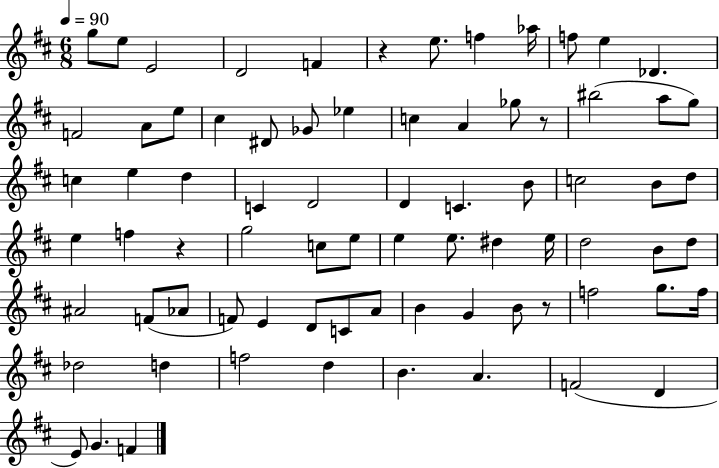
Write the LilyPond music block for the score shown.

{
  \clef treble
  \numericTimeSignature
  \time 6/8
  \key d \major
  \tempo 4 = 90
  g''8 e''8 e'2 | d'2 f'4 | r4 e''8. f''4 aes''16 | f''8 e''4 des'4. | \break f'2 a'8 e''8 | cis''4 dis'8 ges'8 ees''4 | c''4 a'4 ges''8 r8 | bis''2( a''8 g''8) | \break c''4 e''4 d''4 | c'4 d'2 | d'4 c'4. b'8 | c''2 b'8 d''8 | \break e''4 f''4 r4 | g''2 c''8 e''8 | e''4 e''8. dis''4 e''16 | d''2 b'8 d''8 | \break ais'2 f'8( aes'8 | f'8) e'4 d'8 c'8 a'8 | b'4 g'4 b'8 r8 | f''2 g''8. f''16 | \break des''2 d''4 | f''2 d''4 | b'4. a'4. | f'2( d'4 | \break e'8) g'4. f'4 | \bar "|."
}